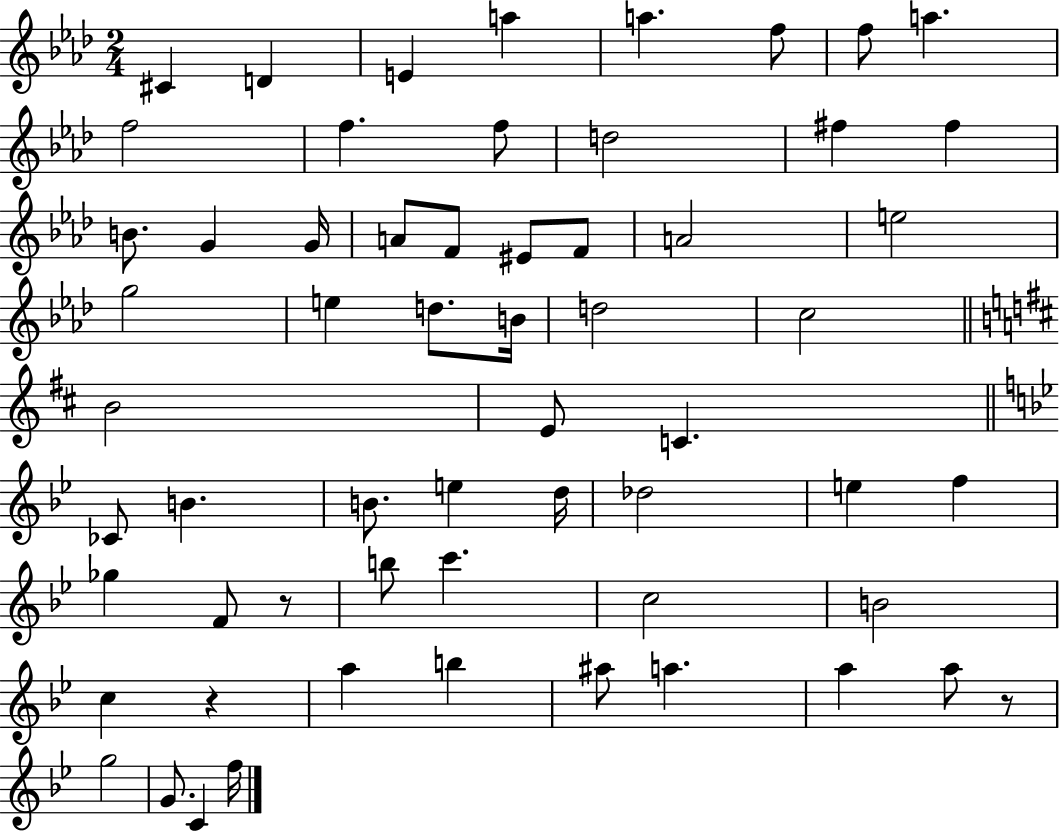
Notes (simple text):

C#4/q D4/q E4/q A5/q A5/q. F5/e F5/e A5/q. F5/h F5/q. F5/e D5/h F#5/q F#5/q B4/e. G4/q G4/s A4/e F4/e E#4/e F4/e A4/h E5/h G5/h E5/q D5/e. B4/s D5/h C5/h B4/h E4/e C4/q. Cb4/e B4/q. B4/e. E5/q D5/s Db5/h E5/q F5/q Gb5/q F4/e R/e B5/e C6/q. C5/h B4/h C5/q R/q A5/q B5/q A#5/e A5/q. A5/q A5/e R/e G5/h G4/e. C4/q F5/s